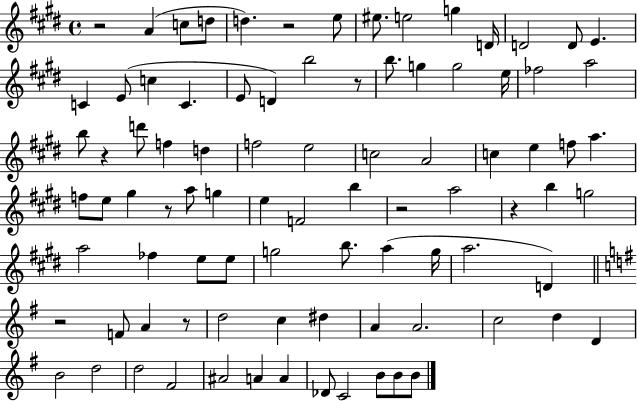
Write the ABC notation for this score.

X:1
T:
M:C
L:1/8
K:E
z4 (A2 =c =d | =d3) z4 e | ^e3/2 =e4 =g2 =D/2 | =D4 =D E3 |
=C2 (E =c2 =C3 | E =D2) b4 z | b3/2 =g2 =g4 e/2 | _f4 a4 |
b z2 =d' =f2 =d2 | =f4 e4 | =c4 A4 | =c2 e2 =f a3 |
=f e g2 z a =g2 | e2 =F4 b2 | z4 a4 | z2 b2 =g4 |
a4 _f2 e e | =g4 b3/2 (a2 =g/2 | a6 =D2) ||
K:G
z4 =F A2 z | d4 c2 ^d2 | A2 A6 | c4 d2 D2 |
B4 d4 | d4 F4 | ^A4 =A2 =A2 | _D C4 B B B |]